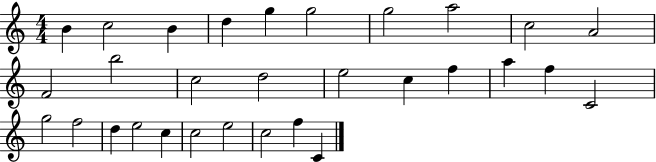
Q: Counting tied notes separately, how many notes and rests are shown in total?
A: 30